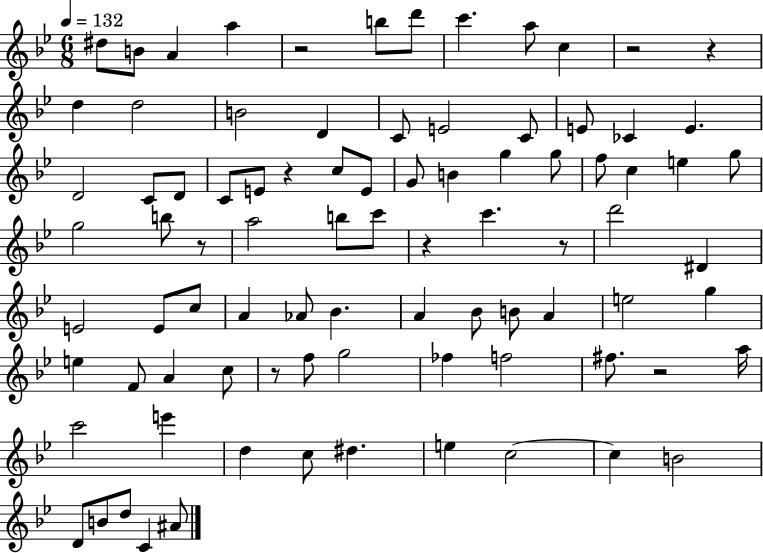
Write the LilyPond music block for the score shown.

{
  \clef treble
  \numericTimeSignature
  \time 6/8
  \key bes \major
  \tempo 4 = 132
  dis''8 b'8 a'4 a''4 | r2 b''8 d'''8 | c'''4. a''8 c''4 | r2 r4 | \break d''4 d''2 | b'2 d'4 | c'8 e'2 c'8 | e'8 ces'4 e'4. | \break d'2 c'8 d'8 | c'8 e'8 r4 c''8 e'8 | g'8 b'4 g''4 g''8 | f''8 c''4 e''4 g''8 | \break g''2 b''8 r8 | a''2 b''8 c'''8 | r4 c'''4. r8 | d'''2 dis'4 | \break e'2 e'8 c''8 | a'4 aes'8 bes'4. | a'4 bes'8 b'8 a'4 | e''2 g''4 | \break e''4 f'8 a'4 c''8 | r8 f''8 g''2 | fes''4 f''2 | fis''8. r2 a''16 | \break c'''2 e'''4 | d''4 c''8 dis''4. | e''4 c''2~ | c''4 b'2 | \break d'8 b'8 d''8 c'4 ais'8 | \bar "|."
}